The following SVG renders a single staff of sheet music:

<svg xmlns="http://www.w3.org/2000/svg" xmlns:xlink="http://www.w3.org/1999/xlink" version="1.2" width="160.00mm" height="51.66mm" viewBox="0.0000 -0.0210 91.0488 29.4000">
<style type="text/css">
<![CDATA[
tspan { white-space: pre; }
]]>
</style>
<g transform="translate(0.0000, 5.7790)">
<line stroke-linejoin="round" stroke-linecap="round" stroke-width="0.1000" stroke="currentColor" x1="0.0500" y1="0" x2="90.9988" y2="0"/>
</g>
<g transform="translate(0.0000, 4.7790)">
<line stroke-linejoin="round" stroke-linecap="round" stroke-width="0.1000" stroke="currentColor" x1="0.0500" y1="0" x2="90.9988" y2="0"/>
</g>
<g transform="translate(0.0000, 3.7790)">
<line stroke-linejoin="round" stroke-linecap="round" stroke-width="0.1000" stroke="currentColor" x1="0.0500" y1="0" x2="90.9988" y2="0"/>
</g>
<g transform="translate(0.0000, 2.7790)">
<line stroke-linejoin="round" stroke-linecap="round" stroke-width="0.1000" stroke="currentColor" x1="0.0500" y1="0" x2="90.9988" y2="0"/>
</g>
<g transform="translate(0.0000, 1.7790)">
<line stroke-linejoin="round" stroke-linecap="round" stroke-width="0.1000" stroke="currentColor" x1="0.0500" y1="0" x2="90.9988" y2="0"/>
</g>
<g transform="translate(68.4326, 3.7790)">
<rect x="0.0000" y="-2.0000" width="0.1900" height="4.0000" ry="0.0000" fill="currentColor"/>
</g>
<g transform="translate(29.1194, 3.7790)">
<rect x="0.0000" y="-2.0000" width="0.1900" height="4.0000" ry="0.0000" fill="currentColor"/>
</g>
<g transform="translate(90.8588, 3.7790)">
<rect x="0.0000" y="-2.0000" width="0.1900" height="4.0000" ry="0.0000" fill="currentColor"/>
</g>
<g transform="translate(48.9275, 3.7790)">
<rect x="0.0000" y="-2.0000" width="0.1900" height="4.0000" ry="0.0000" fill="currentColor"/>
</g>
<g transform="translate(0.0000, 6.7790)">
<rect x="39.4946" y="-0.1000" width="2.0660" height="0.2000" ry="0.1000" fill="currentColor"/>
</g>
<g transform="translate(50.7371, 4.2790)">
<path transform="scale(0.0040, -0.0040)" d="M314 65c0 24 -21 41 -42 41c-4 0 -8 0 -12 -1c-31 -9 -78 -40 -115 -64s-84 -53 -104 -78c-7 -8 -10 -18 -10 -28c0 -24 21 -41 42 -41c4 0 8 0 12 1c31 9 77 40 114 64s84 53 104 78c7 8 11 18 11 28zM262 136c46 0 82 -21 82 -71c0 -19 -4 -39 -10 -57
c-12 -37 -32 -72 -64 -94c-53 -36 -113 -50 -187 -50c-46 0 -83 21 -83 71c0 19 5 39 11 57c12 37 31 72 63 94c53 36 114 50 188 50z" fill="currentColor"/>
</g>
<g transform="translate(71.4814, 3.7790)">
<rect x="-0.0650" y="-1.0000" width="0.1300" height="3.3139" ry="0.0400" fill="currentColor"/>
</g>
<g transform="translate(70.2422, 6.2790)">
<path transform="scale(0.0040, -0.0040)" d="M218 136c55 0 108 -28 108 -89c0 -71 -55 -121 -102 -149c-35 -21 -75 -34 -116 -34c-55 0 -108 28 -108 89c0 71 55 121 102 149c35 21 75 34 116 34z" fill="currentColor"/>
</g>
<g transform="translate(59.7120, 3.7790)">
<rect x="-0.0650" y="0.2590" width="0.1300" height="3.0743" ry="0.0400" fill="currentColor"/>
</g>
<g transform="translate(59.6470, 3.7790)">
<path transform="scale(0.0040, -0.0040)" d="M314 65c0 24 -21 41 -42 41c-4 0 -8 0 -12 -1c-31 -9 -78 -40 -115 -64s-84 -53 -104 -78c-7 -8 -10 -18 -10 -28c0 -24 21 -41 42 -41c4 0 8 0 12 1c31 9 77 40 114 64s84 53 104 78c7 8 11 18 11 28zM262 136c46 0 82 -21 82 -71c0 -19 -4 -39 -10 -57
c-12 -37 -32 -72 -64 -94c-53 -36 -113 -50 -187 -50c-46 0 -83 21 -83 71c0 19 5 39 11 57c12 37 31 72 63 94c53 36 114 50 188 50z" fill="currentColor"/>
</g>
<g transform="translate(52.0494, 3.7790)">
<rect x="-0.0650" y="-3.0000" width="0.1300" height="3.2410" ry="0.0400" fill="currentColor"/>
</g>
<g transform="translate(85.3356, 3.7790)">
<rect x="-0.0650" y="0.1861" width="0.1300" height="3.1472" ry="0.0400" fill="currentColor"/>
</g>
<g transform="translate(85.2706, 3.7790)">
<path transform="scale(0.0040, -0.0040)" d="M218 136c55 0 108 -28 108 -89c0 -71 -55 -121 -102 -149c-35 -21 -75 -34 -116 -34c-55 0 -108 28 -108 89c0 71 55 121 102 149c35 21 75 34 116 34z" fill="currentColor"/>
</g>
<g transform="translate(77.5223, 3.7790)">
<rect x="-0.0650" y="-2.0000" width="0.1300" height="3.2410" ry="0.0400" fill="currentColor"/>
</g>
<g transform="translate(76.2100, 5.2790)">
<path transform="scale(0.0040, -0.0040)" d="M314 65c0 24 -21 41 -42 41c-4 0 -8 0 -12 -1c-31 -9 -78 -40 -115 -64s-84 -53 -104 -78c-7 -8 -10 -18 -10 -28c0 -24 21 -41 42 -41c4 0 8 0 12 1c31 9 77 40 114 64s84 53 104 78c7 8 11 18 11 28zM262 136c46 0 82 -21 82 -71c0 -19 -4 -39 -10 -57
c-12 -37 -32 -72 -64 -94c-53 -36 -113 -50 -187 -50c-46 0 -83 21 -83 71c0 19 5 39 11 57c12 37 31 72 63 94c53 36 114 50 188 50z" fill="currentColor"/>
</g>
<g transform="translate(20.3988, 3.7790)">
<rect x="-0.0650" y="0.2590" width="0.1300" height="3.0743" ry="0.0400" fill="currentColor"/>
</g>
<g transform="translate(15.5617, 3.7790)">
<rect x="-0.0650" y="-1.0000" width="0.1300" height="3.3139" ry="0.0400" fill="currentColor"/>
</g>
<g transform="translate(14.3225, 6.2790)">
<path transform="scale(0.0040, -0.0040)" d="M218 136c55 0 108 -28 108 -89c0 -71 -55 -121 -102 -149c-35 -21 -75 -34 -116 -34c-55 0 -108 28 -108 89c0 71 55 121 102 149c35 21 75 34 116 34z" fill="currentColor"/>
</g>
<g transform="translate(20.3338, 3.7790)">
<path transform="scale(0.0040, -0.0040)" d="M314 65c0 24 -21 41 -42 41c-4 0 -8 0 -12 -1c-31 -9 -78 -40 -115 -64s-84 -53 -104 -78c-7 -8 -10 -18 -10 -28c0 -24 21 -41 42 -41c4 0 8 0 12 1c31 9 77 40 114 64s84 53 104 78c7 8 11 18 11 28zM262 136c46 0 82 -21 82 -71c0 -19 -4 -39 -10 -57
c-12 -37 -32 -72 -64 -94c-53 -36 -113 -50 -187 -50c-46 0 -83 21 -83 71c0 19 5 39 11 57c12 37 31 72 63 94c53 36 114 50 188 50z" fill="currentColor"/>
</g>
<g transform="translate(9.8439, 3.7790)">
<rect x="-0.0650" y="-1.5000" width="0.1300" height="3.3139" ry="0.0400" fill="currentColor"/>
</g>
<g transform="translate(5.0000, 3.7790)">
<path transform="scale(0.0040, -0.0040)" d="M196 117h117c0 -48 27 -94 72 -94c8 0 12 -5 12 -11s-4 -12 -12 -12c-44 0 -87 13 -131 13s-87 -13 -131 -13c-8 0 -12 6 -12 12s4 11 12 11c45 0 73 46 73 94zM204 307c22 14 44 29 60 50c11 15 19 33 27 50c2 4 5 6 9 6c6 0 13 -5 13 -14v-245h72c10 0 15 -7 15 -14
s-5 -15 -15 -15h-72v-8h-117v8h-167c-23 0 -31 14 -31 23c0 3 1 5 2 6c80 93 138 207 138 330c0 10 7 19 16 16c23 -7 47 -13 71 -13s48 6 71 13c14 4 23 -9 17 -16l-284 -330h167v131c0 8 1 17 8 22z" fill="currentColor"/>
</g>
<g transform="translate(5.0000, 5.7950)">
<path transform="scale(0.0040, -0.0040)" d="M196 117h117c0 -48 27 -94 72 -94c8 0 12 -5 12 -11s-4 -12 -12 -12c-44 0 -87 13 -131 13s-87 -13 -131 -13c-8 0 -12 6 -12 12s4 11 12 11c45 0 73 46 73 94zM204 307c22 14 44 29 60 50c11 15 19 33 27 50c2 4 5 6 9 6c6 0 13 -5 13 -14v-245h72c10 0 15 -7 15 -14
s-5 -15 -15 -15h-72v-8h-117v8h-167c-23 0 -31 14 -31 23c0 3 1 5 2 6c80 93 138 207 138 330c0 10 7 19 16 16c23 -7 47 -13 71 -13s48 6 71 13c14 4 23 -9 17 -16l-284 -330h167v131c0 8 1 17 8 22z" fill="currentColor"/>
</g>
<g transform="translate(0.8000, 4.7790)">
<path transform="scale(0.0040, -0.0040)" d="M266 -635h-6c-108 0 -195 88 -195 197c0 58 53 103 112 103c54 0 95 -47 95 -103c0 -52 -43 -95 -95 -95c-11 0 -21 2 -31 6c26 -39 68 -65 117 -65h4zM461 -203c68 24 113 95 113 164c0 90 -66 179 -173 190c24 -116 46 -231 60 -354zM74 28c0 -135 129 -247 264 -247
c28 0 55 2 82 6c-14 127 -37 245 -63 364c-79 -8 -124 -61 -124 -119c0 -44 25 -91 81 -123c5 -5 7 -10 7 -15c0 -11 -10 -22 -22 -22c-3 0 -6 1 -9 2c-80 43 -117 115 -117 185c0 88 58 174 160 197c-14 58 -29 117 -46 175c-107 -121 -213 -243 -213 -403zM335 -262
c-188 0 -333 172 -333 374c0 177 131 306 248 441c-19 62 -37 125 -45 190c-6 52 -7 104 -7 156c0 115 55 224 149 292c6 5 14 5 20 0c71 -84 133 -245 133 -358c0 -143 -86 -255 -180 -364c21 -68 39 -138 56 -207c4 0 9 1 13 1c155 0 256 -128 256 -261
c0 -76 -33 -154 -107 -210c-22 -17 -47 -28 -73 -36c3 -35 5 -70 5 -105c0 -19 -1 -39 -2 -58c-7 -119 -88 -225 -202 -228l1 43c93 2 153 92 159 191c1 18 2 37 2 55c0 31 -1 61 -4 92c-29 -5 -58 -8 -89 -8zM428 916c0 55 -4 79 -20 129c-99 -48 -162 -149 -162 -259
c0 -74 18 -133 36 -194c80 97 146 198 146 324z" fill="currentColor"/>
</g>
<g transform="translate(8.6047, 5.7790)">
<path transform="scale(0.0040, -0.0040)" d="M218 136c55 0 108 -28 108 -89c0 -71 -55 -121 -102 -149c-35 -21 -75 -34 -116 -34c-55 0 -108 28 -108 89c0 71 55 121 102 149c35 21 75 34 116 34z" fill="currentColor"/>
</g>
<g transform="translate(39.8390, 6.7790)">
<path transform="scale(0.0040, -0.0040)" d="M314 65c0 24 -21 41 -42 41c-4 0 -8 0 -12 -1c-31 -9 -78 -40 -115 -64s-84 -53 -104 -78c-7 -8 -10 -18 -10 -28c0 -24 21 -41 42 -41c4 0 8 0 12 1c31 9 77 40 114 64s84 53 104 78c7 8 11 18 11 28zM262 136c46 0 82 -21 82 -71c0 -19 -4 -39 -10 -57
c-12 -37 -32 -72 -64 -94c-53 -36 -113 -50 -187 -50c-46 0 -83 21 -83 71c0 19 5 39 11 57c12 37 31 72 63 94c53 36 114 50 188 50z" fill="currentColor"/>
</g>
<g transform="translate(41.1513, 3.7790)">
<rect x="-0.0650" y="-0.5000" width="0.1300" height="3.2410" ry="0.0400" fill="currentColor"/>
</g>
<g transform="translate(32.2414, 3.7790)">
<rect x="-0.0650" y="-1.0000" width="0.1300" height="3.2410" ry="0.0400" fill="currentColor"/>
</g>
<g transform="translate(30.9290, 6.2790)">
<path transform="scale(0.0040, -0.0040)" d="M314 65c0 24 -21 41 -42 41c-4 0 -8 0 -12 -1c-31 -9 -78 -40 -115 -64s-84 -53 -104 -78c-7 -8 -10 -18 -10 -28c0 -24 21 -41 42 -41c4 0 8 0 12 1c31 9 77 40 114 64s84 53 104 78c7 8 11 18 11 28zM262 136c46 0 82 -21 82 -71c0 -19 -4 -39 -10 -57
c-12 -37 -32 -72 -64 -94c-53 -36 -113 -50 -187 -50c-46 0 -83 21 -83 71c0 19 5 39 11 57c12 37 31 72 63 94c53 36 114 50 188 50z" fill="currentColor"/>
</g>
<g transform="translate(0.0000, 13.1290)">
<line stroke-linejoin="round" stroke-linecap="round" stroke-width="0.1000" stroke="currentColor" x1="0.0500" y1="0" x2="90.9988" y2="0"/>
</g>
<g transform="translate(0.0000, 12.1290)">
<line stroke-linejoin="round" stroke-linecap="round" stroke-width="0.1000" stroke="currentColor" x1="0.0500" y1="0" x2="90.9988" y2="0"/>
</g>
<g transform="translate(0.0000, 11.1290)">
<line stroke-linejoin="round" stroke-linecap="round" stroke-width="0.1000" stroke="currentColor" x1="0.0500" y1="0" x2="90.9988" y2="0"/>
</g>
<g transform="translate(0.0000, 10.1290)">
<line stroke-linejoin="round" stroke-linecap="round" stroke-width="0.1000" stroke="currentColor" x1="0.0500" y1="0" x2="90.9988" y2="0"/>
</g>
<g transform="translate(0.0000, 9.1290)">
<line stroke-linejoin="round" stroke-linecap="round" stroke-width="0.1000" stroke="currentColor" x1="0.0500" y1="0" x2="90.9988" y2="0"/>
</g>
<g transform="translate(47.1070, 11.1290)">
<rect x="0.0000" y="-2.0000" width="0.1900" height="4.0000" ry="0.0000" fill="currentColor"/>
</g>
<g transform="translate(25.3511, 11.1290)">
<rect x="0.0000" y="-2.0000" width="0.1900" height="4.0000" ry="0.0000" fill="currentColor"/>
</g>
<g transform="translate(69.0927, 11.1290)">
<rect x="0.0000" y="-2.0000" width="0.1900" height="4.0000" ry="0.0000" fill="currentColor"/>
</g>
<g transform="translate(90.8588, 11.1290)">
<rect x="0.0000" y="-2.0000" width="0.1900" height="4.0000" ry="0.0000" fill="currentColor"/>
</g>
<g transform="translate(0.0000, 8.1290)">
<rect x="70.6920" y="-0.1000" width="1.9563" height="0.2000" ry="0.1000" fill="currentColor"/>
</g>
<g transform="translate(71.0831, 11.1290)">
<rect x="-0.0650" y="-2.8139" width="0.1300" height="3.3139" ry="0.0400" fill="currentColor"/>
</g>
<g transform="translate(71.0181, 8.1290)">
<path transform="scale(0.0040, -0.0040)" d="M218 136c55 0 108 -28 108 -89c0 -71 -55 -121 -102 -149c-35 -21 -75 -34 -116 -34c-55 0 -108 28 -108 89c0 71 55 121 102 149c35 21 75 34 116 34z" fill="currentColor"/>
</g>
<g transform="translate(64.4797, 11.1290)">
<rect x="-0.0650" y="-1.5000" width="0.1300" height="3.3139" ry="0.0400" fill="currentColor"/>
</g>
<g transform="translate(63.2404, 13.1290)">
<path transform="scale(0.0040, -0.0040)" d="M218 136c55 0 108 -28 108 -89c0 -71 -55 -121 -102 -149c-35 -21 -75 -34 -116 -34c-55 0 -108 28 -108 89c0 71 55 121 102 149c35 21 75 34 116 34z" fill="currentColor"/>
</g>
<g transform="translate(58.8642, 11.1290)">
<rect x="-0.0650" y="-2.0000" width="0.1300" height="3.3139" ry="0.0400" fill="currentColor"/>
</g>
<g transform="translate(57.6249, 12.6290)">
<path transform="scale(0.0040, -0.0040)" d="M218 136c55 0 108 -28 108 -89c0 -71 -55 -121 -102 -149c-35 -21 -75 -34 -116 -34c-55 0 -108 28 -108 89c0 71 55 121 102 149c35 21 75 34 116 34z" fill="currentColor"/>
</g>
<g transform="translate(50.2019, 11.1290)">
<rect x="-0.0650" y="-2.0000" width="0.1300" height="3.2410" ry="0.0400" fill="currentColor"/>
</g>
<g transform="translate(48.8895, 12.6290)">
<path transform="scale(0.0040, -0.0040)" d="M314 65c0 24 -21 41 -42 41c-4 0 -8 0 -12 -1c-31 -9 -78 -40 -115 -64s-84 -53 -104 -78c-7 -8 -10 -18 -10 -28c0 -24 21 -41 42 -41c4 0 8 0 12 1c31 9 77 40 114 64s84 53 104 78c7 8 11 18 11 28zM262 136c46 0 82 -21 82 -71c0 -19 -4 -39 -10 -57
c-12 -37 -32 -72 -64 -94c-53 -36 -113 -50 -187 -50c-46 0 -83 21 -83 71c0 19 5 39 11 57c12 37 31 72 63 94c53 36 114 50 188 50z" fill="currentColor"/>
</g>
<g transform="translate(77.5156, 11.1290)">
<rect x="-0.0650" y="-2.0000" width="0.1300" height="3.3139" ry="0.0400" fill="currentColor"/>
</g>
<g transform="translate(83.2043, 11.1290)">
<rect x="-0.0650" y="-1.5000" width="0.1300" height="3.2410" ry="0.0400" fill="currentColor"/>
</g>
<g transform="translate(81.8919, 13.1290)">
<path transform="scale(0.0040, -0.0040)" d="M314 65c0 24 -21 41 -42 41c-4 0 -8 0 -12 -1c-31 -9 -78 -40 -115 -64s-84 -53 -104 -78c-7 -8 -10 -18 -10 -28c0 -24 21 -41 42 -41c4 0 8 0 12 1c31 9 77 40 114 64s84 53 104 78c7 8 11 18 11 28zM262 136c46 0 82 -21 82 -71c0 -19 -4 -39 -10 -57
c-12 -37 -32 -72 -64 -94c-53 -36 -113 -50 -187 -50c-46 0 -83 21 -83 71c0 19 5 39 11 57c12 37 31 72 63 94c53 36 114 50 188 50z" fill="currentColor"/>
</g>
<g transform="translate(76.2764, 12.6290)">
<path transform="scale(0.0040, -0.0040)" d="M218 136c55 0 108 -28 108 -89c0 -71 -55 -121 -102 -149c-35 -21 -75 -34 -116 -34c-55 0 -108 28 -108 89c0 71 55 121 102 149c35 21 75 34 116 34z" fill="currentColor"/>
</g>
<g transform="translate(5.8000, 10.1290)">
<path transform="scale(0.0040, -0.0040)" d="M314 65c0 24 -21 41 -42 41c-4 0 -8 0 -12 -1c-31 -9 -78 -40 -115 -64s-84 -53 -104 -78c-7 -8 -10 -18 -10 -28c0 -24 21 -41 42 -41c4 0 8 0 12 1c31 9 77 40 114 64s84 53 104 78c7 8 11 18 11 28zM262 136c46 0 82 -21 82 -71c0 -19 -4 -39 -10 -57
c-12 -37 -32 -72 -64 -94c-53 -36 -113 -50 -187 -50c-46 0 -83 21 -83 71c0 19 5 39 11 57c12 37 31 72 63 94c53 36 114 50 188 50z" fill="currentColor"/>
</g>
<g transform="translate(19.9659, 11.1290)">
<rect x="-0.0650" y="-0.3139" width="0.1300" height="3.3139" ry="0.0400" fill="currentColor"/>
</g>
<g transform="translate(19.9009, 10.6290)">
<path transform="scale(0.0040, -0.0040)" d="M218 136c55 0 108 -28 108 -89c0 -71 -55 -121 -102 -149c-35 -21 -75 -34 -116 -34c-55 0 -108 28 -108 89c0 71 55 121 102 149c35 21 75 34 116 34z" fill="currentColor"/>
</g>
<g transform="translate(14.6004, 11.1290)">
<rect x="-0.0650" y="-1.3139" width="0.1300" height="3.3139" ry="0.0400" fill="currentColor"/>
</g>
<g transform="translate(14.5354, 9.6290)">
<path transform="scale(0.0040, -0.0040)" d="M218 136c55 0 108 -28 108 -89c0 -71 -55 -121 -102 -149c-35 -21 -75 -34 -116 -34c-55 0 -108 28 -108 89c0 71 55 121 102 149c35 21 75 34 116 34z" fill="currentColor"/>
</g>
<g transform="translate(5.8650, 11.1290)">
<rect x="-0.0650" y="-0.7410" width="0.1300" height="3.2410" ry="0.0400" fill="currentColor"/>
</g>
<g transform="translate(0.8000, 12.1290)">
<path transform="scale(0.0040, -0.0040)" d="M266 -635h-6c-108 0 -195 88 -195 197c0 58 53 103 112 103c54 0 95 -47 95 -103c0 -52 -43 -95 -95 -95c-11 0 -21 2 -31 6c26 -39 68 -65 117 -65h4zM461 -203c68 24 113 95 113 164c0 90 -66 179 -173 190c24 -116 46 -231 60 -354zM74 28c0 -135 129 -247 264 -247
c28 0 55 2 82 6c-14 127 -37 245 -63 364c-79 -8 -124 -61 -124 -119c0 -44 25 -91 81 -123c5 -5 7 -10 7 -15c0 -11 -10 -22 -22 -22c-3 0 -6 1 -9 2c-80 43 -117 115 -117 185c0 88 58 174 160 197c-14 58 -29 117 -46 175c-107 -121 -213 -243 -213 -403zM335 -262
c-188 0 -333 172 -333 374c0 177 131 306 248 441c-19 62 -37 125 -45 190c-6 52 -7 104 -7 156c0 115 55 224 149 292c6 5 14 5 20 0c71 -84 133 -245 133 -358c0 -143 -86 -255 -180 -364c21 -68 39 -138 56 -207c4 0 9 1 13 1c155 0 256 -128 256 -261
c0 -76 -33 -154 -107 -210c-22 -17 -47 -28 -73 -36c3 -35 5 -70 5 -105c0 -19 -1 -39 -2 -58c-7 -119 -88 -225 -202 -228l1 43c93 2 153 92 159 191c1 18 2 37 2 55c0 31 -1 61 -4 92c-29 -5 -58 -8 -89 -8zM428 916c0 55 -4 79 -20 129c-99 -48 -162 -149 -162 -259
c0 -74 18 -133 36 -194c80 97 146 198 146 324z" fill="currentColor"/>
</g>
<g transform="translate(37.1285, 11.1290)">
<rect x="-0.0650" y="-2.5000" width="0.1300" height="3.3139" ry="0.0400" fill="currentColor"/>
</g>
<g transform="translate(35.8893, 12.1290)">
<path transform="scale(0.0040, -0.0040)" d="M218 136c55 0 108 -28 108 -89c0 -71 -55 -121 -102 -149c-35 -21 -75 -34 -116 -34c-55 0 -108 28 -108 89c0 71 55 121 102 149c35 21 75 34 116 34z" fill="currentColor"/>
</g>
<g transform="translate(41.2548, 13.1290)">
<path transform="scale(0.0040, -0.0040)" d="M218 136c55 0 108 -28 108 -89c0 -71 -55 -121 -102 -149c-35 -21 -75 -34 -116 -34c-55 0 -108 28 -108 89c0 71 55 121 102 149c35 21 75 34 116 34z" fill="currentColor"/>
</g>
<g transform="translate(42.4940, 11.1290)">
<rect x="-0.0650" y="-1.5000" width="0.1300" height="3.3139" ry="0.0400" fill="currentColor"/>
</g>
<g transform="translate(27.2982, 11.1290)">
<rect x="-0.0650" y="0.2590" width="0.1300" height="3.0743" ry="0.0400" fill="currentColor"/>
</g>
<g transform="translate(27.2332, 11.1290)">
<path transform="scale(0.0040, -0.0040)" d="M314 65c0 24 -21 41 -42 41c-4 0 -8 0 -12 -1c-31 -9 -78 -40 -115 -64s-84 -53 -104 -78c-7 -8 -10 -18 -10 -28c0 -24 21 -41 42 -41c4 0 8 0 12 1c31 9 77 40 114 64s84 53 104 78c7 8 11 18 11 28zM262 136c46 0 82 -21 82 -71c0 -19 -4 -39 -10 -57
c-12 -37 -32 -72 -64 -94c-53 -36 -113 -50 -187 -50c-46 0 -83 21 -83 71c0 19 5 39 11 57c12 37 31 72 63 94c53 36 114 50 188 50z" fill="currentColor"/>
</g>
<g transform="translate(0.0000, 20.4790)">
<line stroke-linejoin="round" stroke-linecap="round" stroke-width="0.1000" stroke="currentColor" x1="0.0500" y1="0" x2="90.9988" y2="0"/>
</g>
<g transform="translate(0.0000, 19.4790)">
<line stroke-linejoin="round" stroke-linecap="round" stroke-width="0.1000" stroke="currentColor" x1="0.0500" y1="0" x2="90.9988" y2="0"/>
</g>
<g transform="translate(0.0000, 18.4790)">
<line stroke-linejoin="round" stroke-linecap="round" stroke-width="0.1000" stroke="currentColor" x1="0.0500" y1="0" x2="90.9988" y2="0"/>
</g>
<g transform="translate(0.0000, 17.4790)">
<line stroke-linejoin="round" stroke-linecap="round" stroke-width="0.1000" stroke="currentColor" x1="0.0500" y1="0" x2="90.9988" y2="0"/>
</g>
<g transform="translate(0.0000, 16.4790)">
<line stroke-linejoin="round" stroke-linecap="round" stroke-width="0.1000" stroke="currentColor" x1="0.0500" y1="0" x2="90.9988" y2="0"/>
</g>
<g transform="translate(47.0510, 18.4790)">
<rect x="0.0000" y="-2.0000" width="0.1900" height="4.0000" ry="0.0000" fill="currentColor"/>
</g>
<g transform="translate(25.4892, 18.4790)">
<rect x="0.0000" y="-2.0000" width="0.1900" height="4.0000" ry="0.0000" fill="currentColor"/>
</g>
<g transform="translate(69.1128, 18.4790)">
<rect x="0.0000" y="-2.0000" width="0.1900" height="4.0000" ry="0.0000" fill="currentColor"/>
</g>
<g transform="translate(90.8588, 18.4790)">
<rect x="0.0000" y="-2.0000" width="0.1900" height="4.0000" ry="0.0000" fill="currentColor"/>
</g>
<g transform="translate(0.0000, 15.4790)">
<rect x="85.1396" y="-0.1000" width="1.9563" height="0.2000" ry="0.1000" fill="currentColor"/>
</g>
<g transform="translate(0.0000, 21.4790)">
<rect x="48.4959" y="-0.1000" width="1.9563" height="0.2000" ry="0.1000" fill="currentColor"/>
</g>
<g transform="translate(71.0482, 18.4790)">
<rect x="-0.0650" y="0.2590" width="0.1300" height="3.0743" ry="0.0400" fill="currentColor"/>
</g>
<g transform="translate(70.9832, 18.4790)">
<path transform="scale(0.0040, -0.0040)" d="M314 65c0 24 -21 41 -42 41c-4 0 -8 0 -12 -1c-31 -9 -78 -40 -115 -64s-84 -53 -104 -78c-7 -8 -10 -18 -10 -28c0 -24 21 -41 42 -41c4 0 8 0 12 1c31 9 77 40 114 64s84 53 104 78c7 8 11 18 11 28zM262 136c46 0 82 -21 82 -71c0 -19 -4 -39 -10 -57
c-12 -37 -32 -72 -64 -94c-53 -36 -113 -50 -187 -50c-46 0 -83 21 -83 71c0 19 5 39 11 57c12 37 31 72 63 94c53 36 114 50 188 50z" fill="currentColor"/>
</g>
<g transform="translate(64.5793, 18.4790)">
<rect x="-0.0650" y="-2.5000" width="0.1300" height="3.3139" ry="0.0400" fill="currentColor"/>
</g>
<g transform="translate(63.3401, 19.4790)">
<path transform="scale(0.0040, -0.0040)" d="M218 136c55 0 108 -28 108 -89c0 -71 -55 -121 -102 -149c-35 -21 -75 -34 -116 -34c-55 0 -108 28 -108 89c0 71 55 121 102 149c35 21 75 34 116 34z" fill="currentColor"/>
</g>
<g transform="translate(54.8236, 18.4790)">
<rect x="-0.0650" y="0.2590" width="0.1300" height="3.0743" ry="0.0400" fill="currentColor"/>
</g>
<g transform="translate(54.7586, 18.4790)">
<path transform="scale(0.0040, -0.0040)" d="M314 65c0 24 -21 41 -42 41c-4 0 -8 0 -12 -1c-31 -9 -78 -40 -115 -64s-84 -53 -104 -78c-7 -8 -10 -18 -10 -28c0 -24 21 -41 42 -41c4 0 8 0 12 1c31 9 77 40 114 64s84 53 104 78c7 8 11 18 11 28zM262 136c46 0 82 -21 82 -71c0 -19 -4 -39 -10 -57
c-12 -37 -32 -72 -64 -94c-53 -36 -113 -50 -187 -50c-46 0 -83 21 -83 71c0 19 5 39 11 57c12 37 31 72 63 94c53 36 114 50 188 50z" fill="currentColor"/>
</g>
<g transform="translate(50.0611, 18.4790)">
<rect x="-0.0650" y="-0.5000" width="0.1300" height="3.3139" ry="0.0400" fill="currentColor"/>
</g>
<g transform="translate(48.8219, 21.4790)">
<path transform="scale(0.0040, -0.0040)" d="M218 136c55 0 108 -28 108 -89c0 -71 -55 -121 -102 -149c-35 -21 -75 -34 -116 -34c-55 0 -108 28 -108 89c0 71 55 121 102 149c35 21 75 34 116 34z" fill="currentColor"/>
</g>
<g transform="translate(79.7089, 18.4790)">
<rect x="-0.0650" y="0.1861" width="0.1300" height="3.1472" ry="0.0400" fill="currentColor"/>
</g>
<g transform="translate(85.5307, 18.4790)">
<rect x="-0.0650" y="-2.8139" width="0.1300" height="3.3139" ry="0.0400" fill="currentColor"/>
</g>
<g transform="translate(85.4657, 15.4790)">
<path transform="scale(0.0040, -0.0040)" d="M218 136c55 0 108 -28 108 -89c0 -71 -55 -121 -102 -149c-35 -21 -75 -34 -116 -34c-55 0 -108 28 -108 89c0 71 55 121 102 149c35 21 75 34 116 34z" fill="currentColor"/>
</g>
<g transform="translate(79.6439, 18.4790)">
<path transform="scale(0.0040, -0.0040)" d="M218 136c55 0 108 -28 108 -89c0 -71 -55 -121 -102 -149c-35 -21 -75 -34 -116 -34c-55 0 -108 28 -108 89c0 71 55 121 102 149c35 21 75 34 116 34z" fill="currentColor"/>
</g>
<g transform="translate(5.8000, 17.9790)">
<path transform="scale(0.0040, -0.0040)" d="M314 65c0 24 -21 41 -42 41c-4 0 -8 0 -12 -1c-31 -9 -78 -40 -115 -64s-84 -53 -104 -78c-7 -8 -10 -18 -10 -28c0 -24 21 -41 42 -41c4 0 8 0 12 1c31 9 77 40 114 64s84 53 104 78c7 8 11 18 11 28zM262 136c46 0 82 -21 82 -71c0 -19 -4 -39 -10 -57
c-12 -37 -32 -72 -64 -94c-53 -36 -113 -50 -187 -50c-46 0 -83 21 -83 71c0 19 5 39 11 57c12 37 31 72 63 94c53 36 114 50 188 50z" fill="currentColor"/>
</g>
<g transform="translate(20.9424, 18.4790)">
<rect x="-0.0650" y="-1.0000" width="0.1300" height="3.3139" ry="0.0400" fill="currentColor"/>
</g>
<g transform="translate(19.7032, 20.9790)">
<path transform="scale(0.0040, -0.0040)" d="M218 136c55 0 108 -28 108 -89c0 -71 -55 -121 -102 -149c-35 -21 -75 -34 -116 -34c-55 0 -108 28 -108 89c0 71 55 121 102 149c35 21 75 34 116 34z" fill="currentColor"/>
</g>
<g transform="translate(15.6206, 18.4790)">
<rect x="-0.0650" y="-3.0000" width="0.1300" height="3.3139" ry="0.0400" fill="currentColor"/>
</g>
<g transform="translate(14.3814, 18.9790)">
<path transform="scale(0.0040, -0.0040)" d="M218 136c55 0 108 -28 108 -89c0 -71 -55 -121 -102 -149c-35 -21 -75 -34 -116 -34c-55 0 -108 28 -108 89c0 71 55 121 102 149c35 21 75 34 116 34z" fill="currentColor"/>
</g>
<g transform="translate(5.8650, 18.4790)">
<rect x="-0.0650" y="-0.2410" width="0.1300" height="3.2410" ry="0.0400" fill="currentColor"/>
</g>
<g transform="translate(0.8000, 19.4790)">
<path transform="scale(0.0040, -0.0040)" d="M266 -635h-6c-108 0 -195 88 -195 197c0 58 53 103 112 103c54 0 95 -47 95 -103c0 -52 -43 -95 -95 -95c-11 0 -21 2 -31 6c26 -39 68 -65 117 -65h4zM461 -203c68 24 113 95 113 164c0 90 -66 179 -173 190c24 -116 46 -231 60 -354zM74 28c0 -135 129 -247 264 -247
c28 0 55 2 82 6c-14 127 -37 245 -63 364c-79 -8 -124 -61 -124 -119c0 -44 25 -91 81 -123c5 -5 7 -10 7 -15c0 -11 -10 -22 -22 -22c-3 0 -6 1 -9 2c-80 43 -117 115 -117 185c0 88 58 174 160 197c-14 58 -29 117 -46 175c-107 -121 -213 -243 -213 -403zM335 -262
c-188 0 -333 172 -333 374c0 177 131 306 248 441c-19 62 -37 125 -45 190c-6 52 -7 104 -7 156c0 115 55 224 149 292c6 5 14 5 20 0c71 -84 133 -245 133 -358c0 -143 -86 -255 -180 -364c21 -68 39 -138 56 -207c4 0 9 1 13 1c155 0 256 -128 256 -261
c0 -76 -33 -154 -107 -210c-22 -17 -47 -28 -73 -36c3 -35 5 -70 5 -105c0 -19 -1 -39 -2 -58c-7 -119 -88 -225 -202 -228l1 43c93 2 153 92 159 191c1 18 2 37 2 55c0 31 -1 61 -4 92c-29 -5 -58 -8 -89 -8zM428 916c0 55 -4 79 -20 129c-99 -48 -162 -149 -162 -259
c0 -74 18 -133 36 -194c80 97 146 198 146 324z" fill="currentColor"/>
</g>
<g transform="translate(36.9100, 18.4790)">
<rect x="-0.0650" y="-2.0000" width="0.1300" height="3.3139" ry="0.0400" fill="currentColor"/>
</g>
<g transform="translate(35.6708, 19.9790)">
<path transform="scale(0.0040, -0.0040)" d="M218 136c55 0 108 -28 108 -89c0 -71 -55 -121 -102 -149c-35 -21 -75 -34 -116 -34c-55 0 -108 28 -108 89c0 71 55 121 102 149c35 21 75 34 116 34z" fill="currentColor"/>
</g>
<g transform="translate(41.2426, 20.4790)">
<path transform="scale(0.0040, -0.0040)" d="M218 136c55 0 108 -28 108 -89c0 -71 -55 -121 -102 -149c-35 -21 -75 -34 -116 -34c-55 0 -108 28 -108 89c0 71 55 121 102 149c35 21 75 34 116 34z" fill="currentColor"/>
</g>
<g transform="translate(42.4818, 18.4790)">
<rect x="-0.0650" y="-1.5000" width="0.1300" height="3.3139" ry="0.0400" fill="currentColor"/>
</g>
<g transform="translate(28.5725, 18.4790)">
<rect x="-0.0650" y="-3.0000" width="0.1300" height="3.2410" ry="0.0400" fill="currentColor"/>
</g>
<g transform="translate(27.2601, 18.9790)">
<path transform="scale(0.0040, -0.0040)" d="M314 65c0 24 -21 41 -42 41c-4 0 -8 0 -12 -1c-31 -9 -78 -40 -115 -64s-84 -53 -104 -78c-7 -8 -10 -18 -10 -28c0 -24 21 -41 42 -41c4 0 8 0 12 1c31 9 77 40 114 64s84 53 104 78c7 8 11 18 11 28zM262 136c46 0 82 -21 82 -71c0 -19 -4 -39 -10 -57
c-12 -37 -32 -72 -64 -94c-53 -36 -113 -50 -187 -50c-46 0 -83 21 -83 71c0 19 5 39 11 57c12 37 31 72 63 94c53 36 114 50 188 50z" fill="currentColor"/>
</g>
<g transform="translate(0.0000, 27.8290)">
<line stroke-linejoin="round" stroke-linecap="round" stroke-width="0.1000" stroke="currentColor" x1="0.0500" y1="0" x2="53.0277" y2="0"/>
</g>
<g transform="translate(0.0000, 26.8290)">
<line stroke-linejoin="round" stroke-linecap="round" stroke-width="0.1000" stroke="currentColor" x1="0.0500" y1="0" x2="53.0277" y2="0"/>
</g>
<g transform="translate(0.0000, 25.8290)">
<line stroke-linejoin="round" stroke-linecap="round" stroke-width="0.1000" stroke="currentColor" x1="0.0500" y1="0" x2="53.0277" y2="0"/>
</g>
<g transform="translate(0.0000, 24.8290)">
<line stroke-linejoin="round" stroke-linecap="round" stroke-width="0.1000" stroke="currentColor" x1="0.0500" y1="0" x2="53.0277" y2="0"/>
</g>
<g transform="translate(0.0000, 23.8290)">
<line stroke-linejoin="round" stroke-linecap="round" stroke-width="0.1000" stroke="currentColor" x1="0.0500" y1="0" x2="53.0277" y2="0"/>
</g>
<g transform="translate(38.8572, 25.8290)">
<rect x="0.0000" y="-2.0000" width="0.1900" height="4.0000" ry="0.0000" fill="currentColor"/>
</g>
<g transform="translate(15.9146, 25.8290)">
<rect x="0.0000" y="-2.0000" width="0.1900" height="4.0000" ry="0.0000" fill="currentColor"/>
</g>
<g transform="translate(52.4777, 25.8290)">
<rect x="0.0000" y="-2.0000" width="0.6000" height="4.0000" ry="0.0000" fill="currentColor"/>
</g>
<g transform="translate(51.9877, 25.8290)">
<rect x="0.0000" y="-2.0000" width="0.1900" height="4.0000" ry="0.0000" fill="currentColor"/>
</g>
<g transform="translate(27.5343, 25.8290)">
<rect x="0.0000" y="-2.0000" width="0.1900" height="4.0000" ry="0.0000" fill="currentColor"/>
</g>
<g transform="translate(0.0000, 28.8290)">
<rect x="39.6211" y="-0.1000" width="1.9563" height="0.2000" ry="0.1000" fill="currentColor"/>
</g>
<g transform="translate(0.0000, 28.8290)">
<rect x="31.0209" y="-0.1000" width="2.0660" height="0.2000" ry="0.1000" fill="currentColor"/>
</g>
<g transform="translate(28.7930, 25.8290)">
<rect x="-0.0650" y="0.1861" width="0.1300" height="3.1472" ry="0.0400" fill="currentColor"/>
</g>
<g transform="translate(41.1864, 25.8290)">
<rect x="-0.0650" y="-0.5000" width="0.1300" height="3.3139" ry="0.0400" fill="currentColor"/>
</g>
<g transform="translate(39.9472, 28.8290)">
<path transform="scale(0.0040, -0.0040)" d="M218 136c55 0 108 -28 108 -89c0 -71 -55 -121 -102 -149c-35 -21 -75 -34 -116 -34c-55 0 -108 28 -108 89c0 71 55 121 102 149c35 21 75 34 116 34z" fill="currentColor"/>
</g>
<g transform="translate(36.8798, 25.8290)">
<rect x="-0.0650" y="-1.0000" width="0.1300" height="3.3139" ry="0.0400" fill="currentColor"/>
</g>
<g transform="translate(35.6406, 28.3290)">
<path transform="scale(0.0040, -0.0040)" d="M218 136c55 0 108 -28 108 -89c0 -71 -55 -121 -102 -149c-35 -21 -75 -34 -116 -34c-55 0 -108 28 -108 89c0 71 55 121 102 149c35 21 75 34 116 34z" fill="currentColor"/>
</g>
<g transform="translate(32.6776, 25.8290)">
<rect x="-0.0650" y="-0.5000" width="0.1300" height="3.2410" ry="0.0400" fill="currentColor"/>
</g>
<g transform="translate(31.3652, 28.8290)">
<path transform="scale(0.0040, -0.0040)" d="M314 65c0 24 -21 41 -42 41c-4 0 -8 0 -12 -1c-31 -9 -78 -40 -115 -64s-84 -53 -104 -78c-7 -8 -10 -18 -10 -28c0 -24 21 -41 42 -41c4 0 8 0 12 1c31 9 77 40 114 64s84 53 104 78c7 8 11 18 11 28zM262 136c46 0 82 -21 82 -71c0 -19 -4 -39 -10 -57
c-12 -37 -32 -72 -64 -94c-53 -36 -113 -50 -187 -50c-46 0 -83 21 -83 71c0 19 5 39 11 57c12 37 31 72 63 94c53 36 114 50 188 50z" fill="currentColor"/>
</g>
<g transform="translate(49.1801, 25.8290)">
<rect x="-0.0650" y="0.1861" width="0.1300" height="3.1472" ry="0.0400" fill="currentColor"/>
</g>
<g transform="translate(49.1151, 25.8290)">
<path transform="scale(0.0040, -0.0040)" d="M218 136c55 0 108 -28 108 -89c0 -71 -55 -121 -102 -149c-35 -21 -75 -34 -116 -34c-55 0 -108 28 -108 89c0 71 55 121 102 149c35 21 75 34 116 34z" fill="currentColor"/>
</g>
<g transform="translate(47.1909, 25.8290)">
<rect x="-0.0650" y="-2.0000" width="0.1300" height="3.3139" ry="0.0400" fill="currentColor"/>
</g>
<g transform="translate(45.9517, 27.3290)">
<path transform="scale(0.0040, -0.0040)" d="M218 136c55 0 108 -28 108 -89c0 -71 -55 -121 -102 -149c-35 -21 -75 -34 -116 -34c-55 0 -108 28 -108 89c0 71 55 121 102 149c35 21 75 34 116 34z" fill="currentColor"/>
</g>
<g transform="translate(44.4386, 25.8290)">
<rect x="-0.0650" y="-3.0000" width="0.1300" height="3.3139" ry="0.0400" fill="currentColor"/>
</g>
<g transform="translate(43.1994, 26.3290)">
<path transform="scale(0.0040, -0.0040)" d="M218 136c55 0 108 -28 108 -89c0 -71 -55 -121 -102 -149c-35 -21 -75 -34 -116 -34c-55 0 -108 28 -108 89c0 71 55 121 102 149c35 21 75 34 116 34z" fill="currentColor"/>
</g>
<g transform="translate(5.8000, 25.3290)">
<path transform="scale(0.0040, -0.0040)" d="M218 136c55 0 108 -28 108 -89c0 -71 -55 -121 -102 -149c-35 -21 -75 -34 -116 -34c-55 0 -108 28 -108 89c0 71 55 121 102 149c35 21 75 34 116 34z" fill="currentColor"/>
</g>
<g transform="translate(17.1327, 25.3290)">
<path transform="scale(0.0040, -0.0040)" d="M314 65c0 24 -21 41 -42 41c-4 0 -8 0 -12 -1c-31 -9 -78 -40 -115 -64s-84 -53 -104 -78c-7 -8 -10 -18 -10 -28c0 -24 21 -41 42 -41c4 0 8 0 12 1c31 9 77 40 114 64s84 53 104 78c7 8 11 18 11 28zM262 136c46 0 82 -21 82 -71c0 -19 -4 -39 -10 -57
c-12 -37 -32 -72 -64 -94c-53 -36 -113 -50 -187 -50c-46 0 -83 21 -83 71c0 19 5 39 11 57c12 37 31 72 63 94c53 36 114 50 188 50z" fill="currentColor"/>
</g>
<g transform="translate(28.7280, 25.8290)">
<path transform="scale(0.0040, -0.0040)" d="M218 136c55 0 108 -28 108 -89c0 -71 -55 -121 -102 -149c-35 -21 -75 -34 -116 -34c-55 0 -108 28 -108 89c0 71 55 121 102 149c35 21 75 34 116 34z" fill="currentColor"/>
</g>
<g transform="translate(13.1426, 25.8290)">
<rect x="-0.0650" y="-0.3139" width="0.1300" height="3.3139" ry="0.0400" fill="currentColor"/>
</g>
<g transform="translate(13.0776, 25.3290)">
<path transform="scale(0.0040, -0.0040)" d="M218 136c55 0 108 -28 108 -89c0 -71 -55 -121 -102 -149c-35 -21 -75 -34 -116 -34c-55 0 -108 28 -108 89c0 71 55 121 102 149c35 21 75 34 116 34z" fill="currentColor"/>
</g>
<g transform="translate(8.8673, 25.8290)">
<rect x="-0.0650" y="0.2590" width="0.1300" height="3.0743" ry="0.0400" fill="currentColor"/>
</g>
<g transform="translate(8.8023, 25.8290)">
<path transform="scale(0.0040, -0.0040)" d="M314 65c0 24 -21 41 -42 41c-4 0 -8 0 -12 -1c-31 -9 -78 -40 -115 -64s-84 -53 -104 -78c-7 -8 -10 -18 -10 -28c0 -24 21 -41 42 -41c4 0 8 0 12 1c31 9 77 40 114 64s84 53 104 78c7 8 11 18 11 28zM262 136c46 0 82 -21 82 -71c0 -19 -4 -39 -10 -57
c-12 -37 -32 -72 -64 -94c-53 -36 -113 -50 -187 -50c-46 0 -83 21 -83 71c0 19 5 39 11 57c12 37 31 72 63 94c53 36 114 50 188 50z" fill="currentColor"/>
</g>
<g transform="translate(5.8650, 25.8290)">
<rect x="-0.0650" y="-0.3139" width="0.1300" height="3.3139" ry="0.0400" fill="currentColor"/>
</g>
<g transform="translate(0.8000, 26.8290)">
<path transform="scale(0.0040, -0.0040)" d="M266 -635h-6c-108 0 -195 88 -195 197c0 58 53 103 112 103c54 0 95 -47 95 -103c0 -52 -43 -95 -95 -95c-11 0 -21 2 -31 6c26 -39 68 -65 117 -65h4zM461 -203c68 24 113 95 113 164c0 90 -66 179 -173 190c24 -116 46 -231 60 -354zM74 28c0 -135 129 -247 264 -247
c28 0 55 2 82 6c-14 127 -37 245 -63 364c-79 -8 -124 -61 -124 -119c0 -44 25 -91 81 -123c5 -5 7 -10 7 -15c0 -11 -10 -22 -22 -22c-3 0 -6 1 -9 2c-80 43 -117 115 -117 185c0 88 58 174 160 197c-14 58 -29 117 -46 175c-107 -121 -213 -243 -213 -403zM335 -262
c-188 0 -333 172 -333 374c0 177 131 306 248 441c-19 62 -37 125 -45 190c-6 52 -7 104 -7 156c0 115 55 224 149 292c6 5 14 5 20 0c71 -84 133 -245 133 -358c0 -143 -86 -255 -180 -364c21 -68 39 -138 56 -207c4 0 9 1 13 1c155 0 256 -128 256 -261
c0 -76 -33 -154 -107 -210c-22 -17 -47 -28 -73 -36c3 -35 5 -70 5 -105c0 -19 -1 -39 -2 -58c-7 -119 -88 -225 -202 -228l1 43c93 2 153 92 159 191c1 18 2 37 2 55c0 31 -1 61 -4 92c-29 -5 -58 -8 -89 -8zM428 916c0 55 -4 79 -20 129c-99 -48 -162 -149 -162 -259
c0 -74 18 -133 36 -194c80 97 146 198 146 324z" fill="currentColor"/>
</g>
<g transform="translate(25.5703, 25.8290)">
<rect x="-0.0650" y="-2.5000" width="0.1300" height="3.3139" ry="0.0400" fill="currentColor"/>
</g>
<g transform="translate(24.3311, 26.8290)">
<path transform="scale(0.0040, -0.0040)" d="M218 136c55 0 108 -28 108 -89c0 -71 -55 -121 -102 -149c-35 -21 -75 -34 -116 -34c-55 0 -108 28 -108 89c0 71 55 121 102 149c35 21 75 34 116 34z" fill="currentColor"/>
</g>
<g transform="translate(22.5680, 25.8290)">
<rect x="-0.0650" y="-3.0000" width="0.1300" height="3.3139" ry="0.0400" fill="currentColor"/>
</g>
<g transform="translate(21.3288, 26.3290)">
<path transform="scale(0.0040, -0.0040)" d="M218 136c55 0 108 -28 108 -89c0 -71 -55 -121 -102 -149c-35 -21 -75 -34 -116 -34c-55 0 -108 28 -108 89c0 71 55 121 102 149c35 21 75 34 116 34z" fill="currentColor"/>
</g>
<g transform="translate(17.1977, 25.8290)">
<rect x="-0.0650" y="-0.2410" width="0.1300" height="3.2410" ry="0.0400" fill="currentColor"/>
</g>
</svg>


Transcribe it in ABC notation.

X:1
T:
M:4/4
L:1/8
K:C
E2 D2 B4 | D4 C4 | A4 B4 | D2 F4 B2 |
d4 e2 c2 | B4 G2 E2 | F4 F2 E2 | a2 F2 E4 |
c4 A2 D2 | A4 F2 E2 | C2 B4 G2 | B4 B2 a2 |
c2 B4 c2 | c4 A2 G2 | B2 C4 D2 | C2 A2 F2 B2 |]